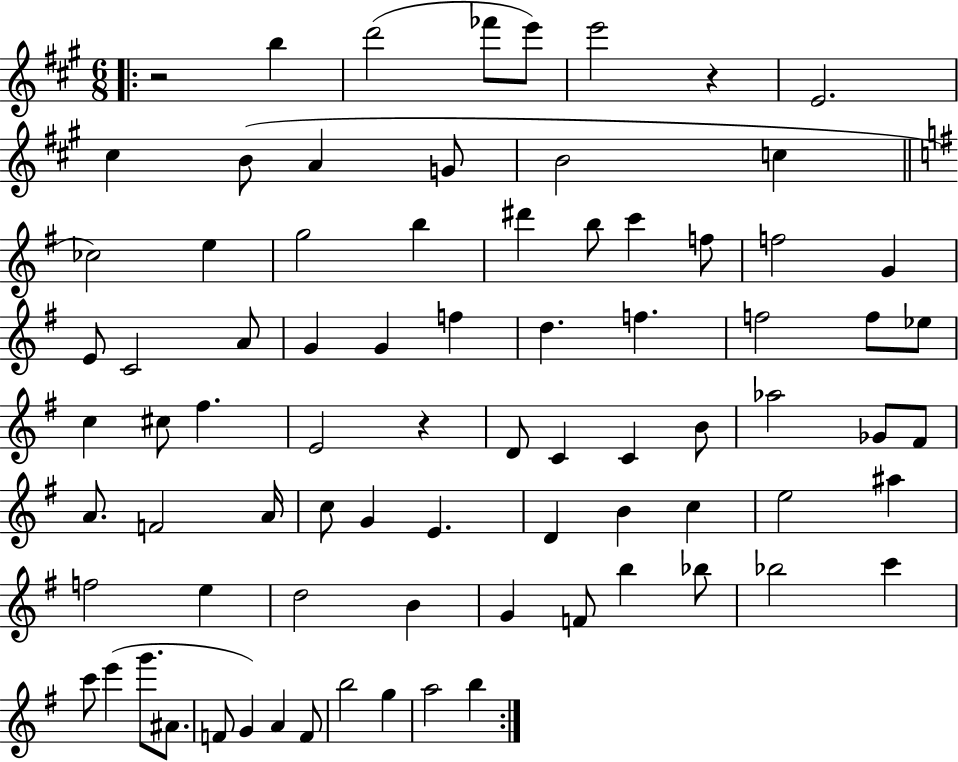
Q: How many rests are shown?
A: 3